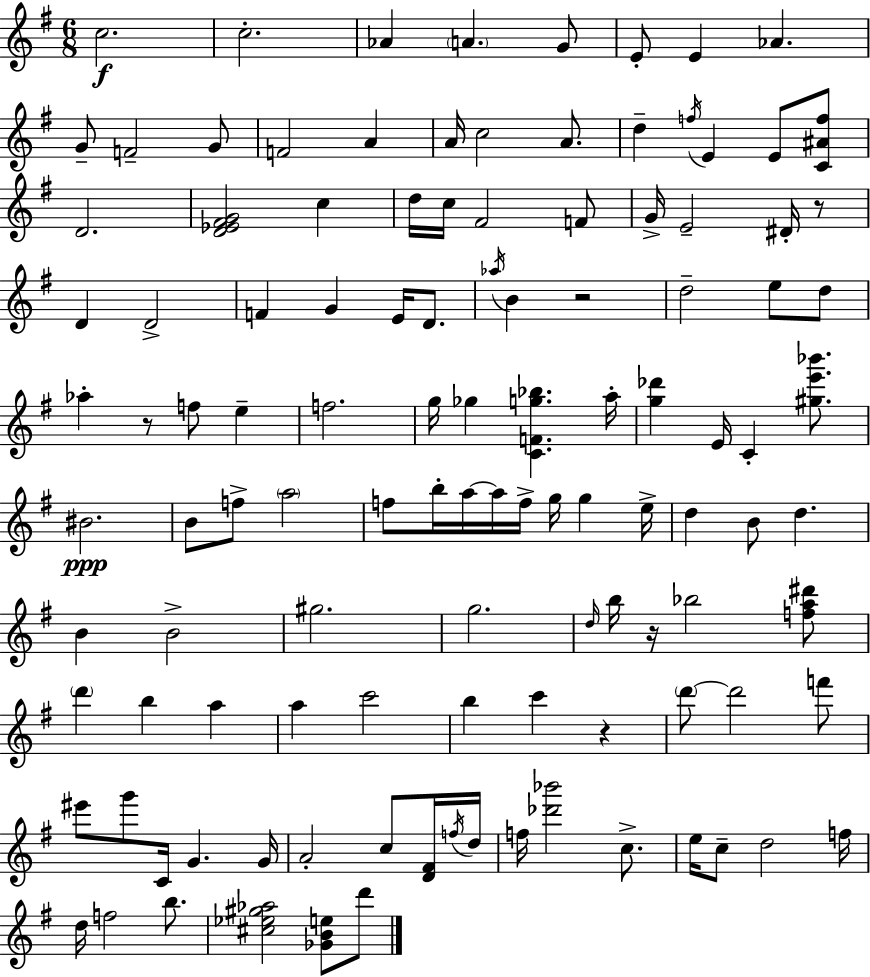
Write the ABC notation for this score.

X:1
T:
M:6/8
L:1/8
K:G
!f!c6 | .c6 | _A2 =A3 G | .E E2 _A3 |
!tenuto!G !tenuto!=F4 G | =F4 A2 | A/2 c4 A3/2 | !tenuto!d2 {/=f/2} E2 E [C^A=f] |
D6 | [D_EFG]4 c2 | d/2 c/2 F4 =F | !accent!G/2 !tenuto!E4 .^D/2 z |
D2 !accent!D4 | =F2 G2 E/2 D3/2 | {/_a/2} B2 z4 | !tenuto!d4 e d |
._a2 z =f !tenuto!e2 | =f6 | g/2 _g2 [C=F=g_b]3 .a/2 | [g_d']2 E/2 .C2 [^ge'_b']3/2 |
!ppp!^B6 | B !accent!=f a4 | =f .b/2 a/2- a/2 !accent!=f/2 g/2 g2 !accent!e/2 | d2 B d3 |
B2 !accent!B4 | ^g6 | g6 | {d/2} b/2 z/2 _b4 [=fa^d'] |
d'2 b2 a2 | a2 c'4 | b2 c'2 z2 | d'- d'4 =f' |
^e' g' C/2 G3 G/2 | .A4 c [DF]/2 {/=f/2} d/2 | =f/2 [_d'_b']4 !accent!c3/2 | e/2 !tenuto!c d4 =f/2 |
d/2 =f4 b3/2 | [^c_e^g_a]4 [_GB=e] d' |]